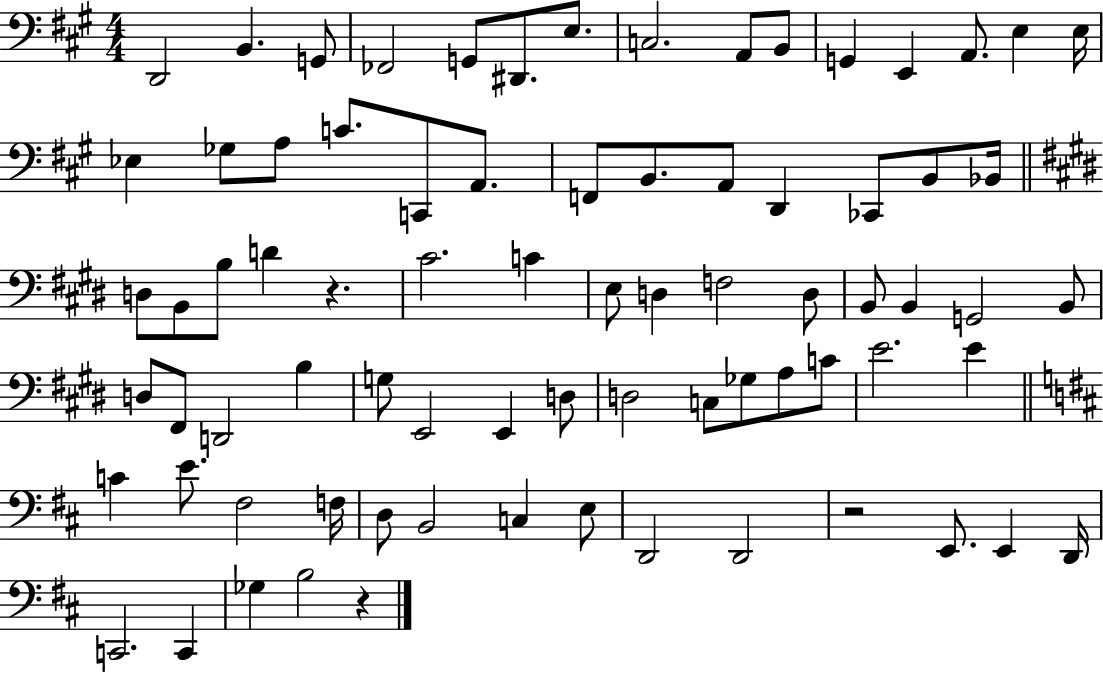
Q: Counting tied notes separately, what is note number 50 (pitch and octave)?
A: D3